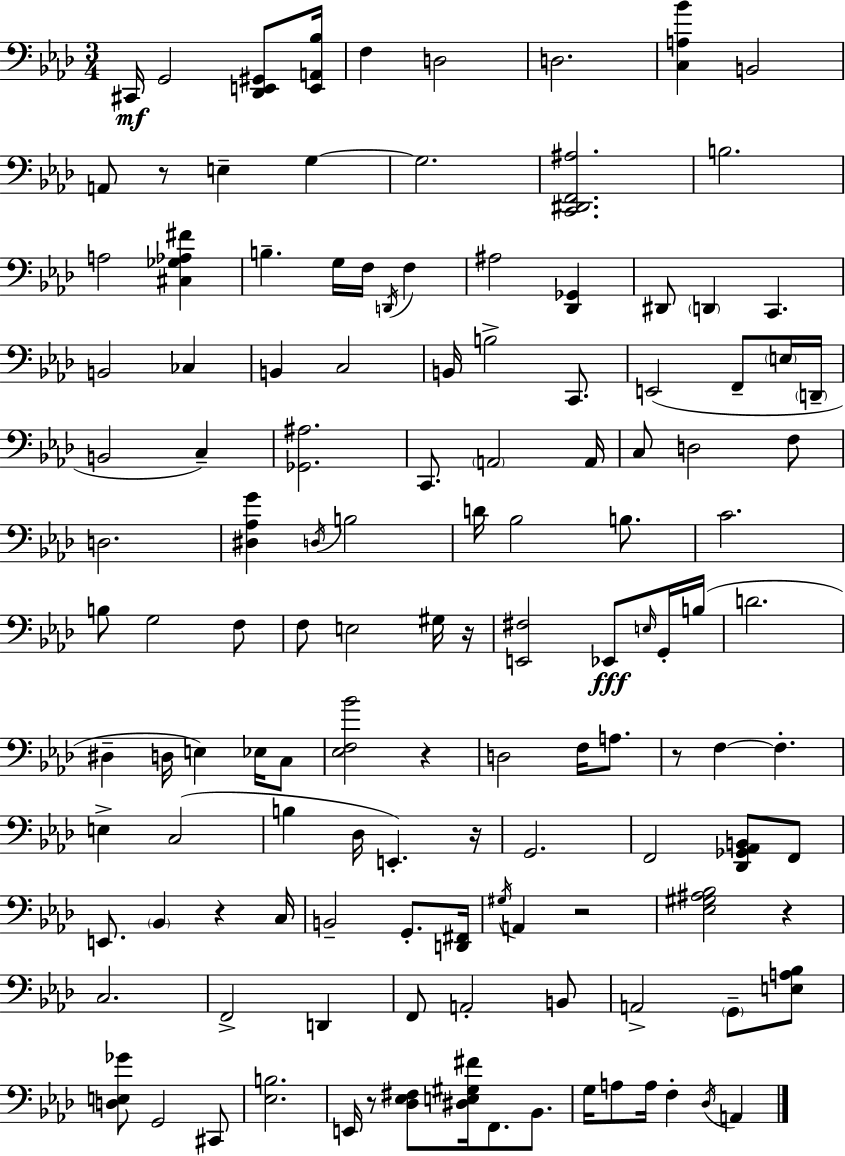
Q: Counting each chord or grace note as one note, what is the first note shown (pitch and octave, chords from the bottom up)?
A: C#2